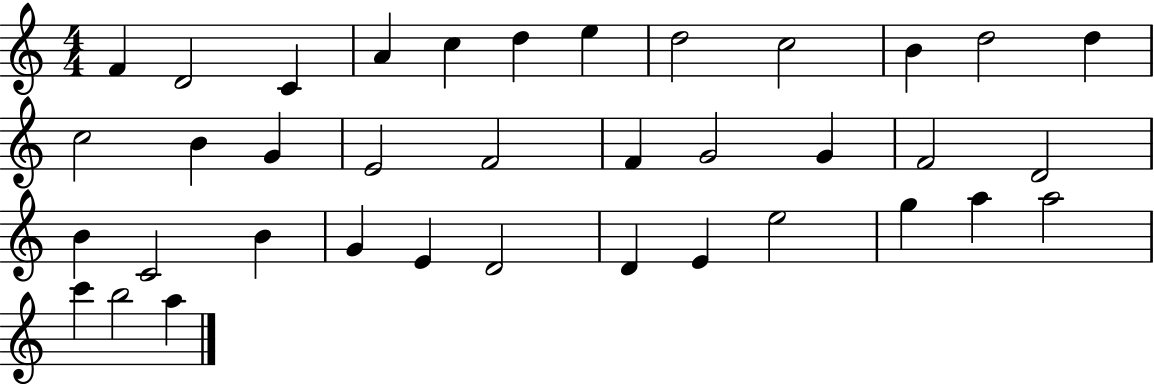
F4/q D4/h C4/q A4/q C5/q D5/q E5/q D5/h C5/h B4/q D5/h D5/q C5/h B4/q G4/q E4/h F4/h F4/q G4/h G4/q F4/h D4/h B4/q C4/h B4/q G4/q E4/q D4/h D4/q E4/q E5/h G5/q A5/q A5/h C6/q B5/h A5/q